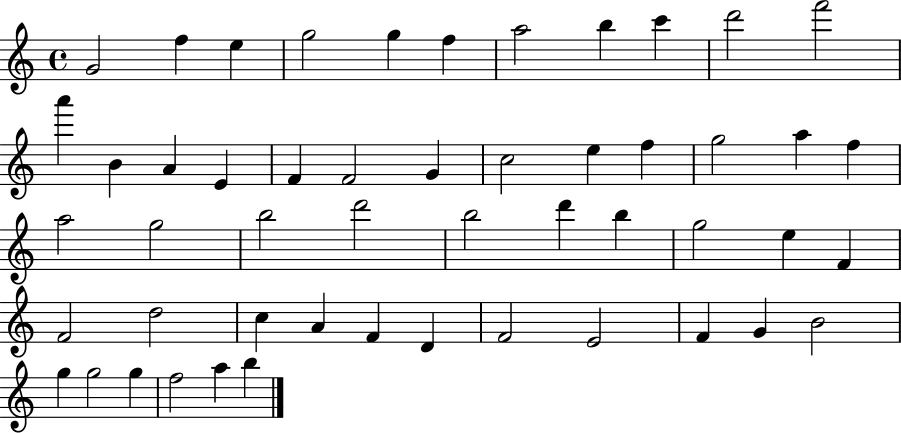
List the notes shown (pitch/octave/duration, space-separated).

G4/h F5/q E5/q G5/h G5/q F5/q A5/h B5/q C6/q D6/h F6/h A6/q B4/q A4/q E4/q F4/q F4/h G4/q C5/h E5/q F5/q G5/h A5/q F5/q A5/h G5/h B5/h D6/h B5/h D6/q B5/q G5/h E5/q F4/q F4/h D5/h C5/q A4/q F4/q D4/q F4/h E4/h F4/q G4/q B4/h G5/q G5/h G5/q F5/h A5/q B5/q